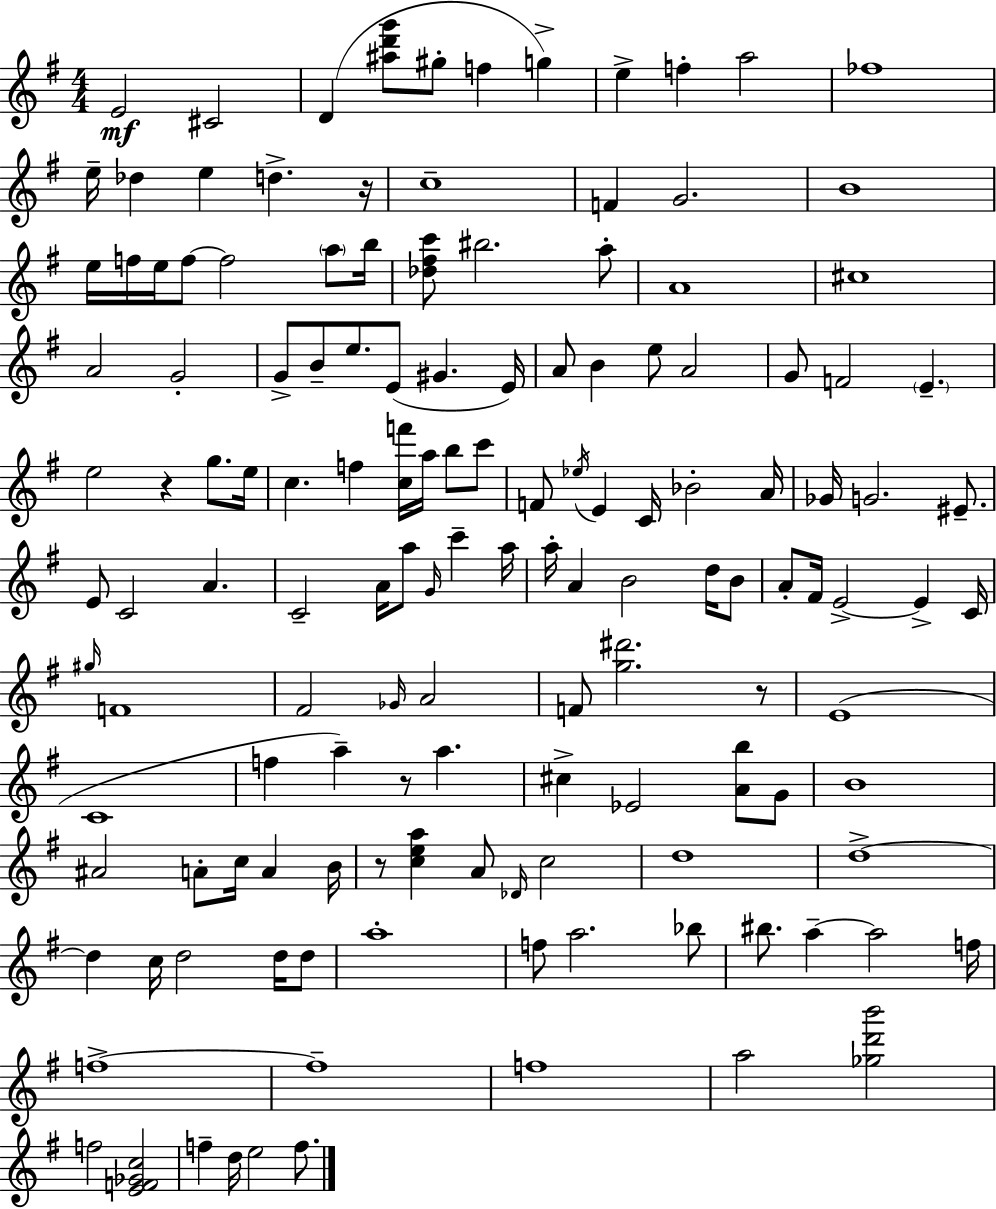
{
  \clef treble
  \numericTimeSignature
  \time 4/4
  \key e \minor
  e'2\mf cis'2 | d'4( <ais'' d''' g'''>8 gis''8-. f''4 g''4->) | e''4-> f''4-. a''2 | fes''1 | \break e''16-- des''4 e''4 d''4.-> r16 | c''1-- | f'4 g'2. | b'1 | \break e''16 f''16 e''16 f''8~ f''2 \parenthesize a''8 b''16 | <des'' fis'' c'''>8 bis''2. a''8-. | a'1 | cis''1 | \break a'2 g'2-. | g'8-> b'8-- e''8. e'8( gis'4. e'16) | a'8 b'4 e''8 a'2 | g'8 f'2 \parenthesize e'4.-- | \break e''2 r4 g''8. e''16 | c''4. f''4 <c'' f'''>16 a''16 b''8 c'''8 | f'8 \acciaccatura { ees''16 } e'4 c'16 bes'2-. a'16 | ges'16 g'2. eis'8.-- | \break e'8 c'2 a'4. | c'2-- a'16 a''8 \grace { g'16 } c'''4-- a''16 | a''16-. a'4 b'2 d''16 b'8 | a'8-. fis'16 e'2->~ e'4-> c'16 | \break \grace { gis''16 } f'1 | fis'2 \grace { ges'16 } a'2 | f'8 <g'' dis'''>2. r8 | e'1( | \break c'1 | f''4 a''4--) r8 a''4. | cis''4-> ees'2 <a' b''>8 g'8 | b'1 | \break ais'2 a'8-. c''16 a'4 b'16 | r8 <c'' e'' a''>4 a'8 \grace { des'16 } c''2 | d''1 | d''1->~ | \break d''4 c''16 d''2 d''16 d''8 | a''1-. | f''8 a''2. bes''8 | bis''8. a''4--~ a''2 f''16 | \break f''1->~ | f''1-- | f''1 | a''2 <ges'' d''' b'''>2 | \break f''2 <e' f' ges' c''>2 | f''4-- d''16 e''2 f''8. | \bar "|."
}